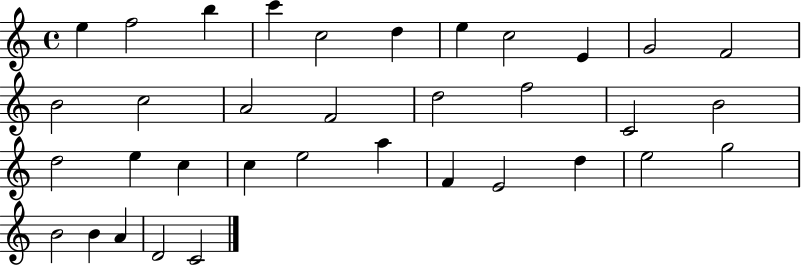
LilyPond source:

{
  \clef treble
  \time 4/4
  \defaultTimeSignature
  \key c \major
  e''4 f''2 b''4 | c'''4 c''2 d''4 | e''4 c''2 e'4 | g'2 f'2 | \break b'2 c''2 | a'2 f'2 | d''2 f''2 | c'2 b'2 | \break d''2 e''4 c''4 | c''4 e''2 a''4 | f'4 e'2 d''4 | e''2 g''2 | \break b'2 b'4 a'4 | d'2 c'2 | \bar "|."
}